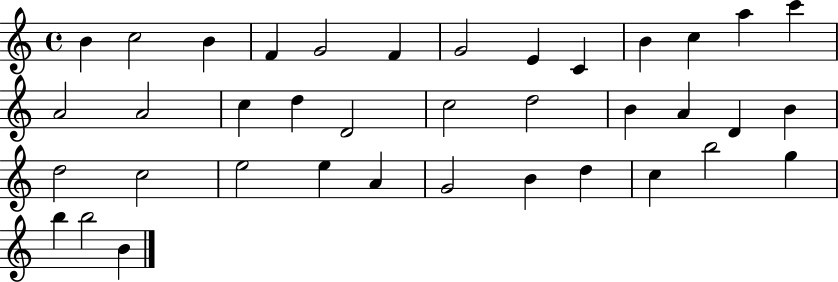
B4/q C5/h B4/q F4/q G4/h F4/q G4/h E4/q C4/q B4/q C5/q A5/q C6/q A4/h A4/h C5/q D5/q D4/h C5/h D5/h B4/q A4/q D4/q B4/q D5/h C5/h E5/h E5/q A4/q G4/h B4/q D5/q C5/q B5/h G5/q B5/q B5/h B4/q